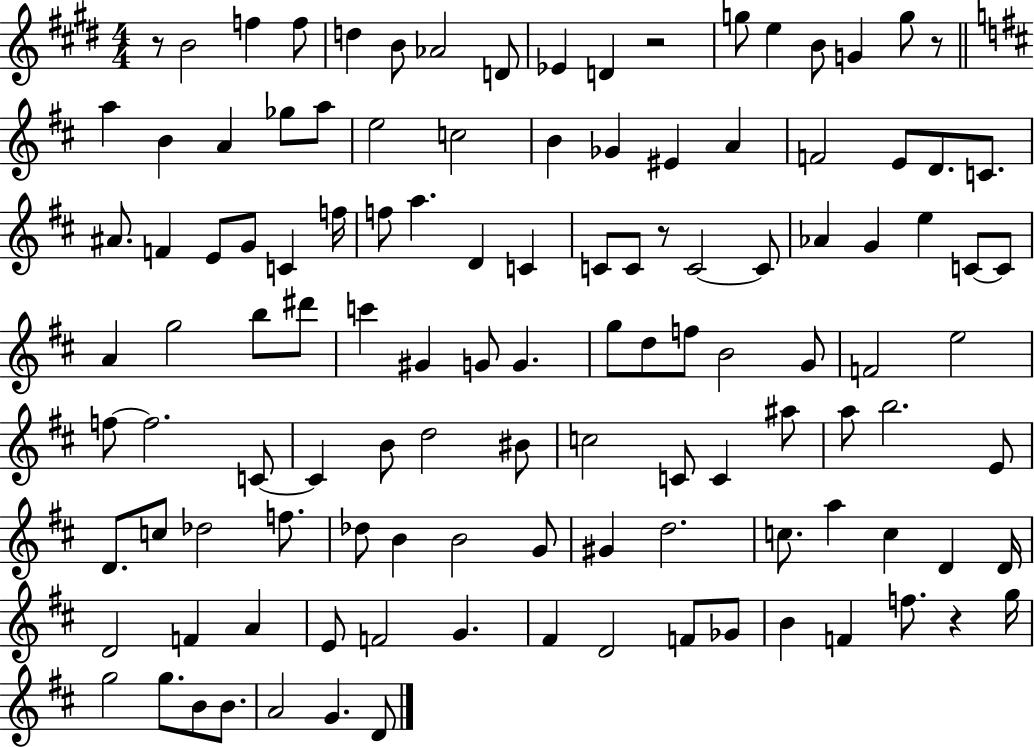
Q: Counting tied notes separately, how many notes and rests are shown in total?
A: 118